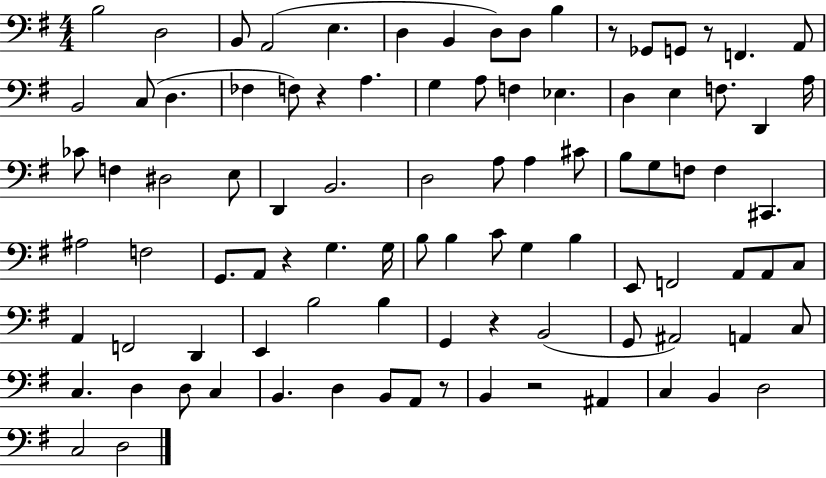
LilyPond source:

{
  \clef bass
  \numericTimeSignature
  \time 4/4
  \key g \major
  b2 d2 | b,8 a,2( e4. | d4 b,4 d8) d8 b4 | r8 ges,8 g,8 r8 f,4. a,8 | \break b,2 c8( d4. | fes4 f8) r4 a4. | g4 a8 f4 ees4. | d4 e4 f8. d,4 a16 | \break ces'8 f4 dis2 e8 | d,4 b,2. | d2 a8 a4 cis'8 | b8 g8 f8 f4 cis,4. | \break ais2 f2 | g,8. a,8 r4 g4. g16 | b8 b4 c'8 g4 b4 | e,8 f,2 a,8 a,8 c8 | \break a,4 f,2 d,4 | e,4 b2 b4 | g,4 r4 b,2( | g,8 ais,2) a,4 c8 | \break c4. d4 d8 c4 | b,4. d4 b,8 a,8 r8 | b,4 r2 ais,4 | c4 b,4 d2 | \break c2 d2 | \bar "|."
}